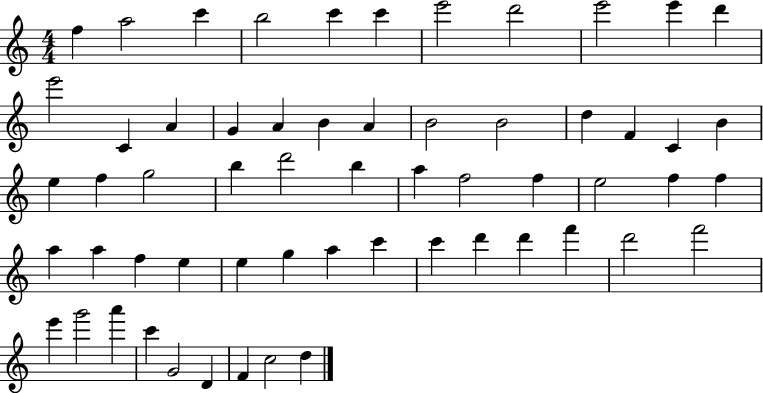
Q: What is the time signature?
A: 4/4